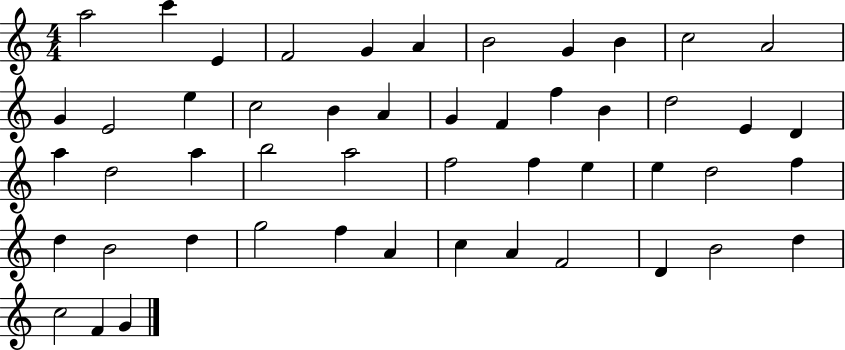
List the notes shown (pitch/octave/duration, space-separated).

A5/h C6/q E4/q F4/h G4/q A4/q B4/h G4/q B4/q C5/h A4/h G4/q E4/h E5/q C5/h B4/q A4/q G4/q F4/q F5/q B4/q D5/h E4/q D4/q A5/q D5/h A5/q B5/h A5/h F5/h F5/q E5/q E5/q D5/h F5/q D5/q B4/h D5/q G5/h F5/q A4/q C5/q A4/q F4/h D4/q B4/h D5/q C5/h F4/q G4/q